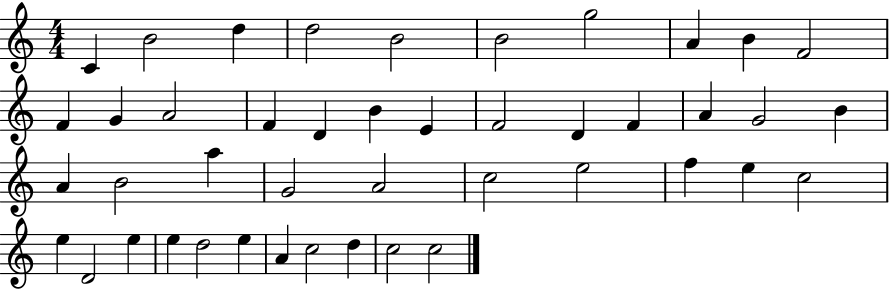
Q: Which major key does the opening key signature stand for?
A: C major